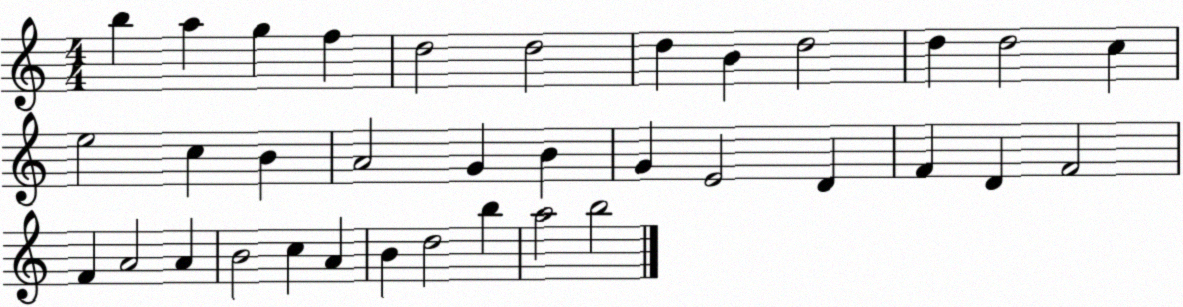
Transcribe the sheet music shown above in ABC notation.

X:1
T:
M:4/4
L:1/8
K:C
b2 a2 g2 f2 | d4 d4 | d2 B2 d4 | d2 d4 c2 |
e4 c2 B2 | A4 G2 B2 | G2 E4 D2 | F2 D2 F4 |
F2 A4 A2 | B4 c2 A2 | B2 d4 b2 | a4 b4 |]